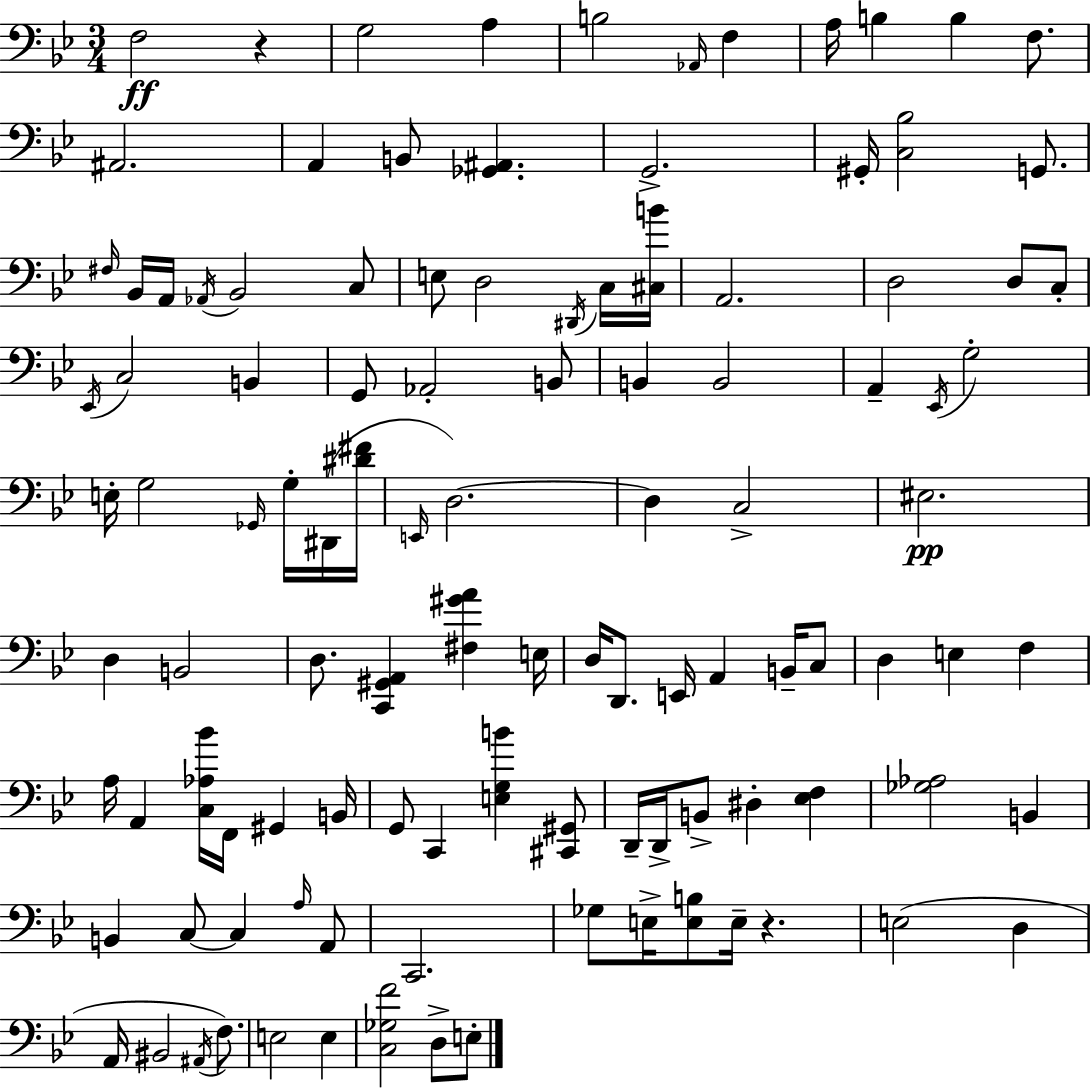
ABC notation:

X:1
T:
M:3/4
L:1/8
K:Gm clef=bass
!ff!F,4 z2 | G,4 A,2 | =B,4 {_A,,/2} F,2 | A,/2 =B,2 =B,2 F,3/2 |
^A,,6 | A,,2 =B,, [_G,,^A,,]3 | !accent!G,,6 | .^G,,/2 [C,B,]4 =G,,3/2 |
{^F,/2} B,,/2 A,,/2 {/_A,,/2} B,,4 C, | =E, D,4 {/^D,,/2} C,/2 [^C,=B]/2 | A,,6 | D,4 D, .C, |
{/E,,/2} C,4 =B,,2 | G,, ._A,,4 =B,, | =B,,2 =B,,4 | !tenuto!A,,2 {/E,,/2} .G,4 |
.=E,/2 G,4 {_G,,/2} .=G,/2 (^D,,/2 [^D^F]/2 | {=E,,/2} D,6-) | D,2 !accent!C,4 | !pp!^E,6 |
D,2 =B,,4 | D,3/2 [C,,^G,,A,,]2 [^F,^GA]2 =E,/2 | D,/2 D,,3/2 =E,,/2 A,,2 !tenuto!=B,,/2 C, | D,2 =E,2 F,2 |
A,/2 A,,2 [C,_A,B]/2 F,,/2 ^G,,2 =B,,/2 | G,, C,,2 [=E,G,=B]2 [^C,,^G,,] | !tenuto!D,,/2 !accent!D,,/2 !accent!=B,, .^D,2 [E,F,]2 | [_G,_A,]4 =B,,2 |
=B,,2 C,- C,2 {A,/2} A,, | C,,6 | _G, !accent!=E,/2 [=E,=B,] !tenuto!=E,/2 z3 | (=E,4 D,2 |
A,,/2 ^B,,4 {/^A,,/2} F,3/2) | =E,4 =E,2 | [C,_G,F]4 !accent!D, .=E, |]